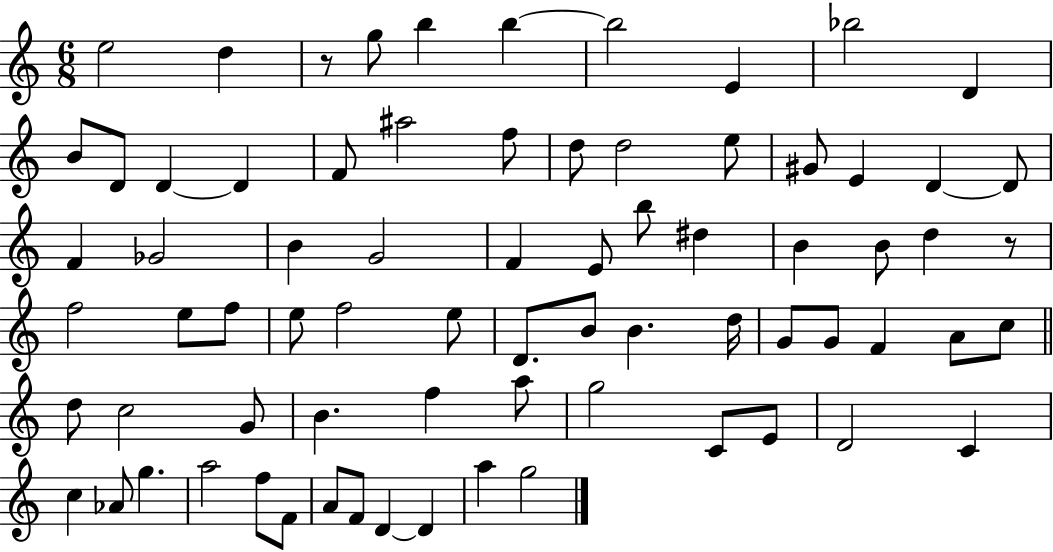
X:1
T:
M:6/8
L:1/8
K:C
e4 d2 | z g b2 b2- | b4 E2 | _b4 D2 |
B D D2- D2 | F ^a4 f | d d4 e | ^G E2 D2- D |
F2 _G4 | B2 G4 | F2 E b ^d2 | B2 B d2 z |
f4 e f | e f4 e | D3/2 B B3 d/2 | G G F2 A c ||
K:Am
d c4 G | B3 f2 a | g4 C E | D4 C2 |
c2 _A g3 | a4 f F | A F D2- D2 | a2 g4 |]